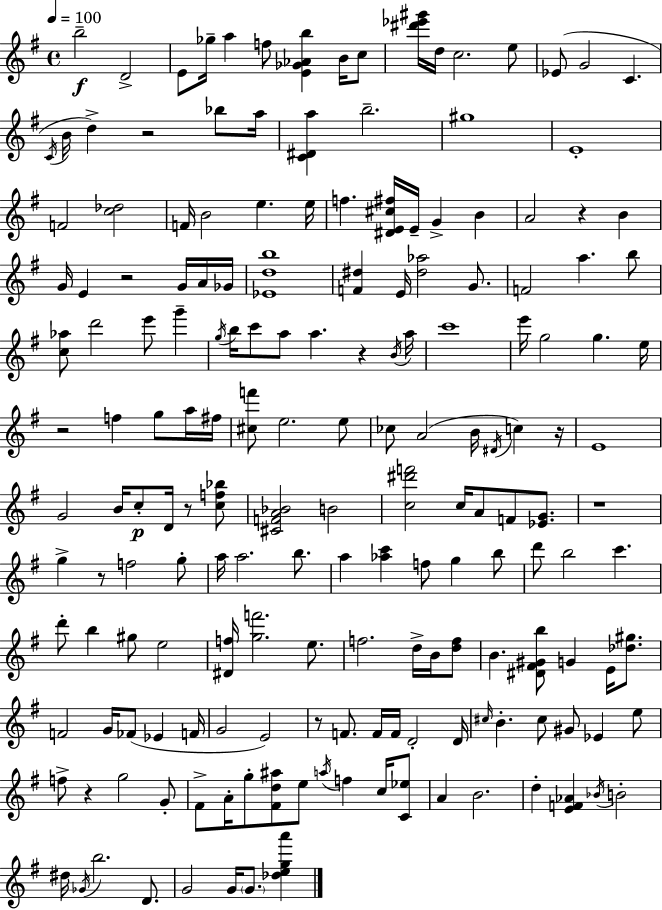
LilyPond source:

{
  \clef treble
  \time 4/4
  \defaultTimeSignature
  \key e \minor
  \tempo 4 = 100
  b''2--\f d'2-> | e'8 ges''16-- a''4 f''8 <e' ges' aes' b''>4 b'16 c''8 | <dis''' ees''' gis'''>16 d''16 c''2. e''8 | ees'8( g'2 c'4. | \break \acciaccatura { c'16 } b'16 d''4->) r2 bes''8 a''16 | <c' dis' a''>4 b''2.-- | gis''1 | e'1-. | \break f'2 <c'' des''>2 | f'16 b'2 e''4. e''16 | f''4. <dis' e' cis'' fis''>16 e'16-- g'4-> b'4 | a'2 r4 b'4 | \break g'16 e'4 r2 g'16 a'16 ges'16 | <ees' d'' b''>1 | <f' dis''>4 e'16 <dis'' aes''>2 g'8. | f'2 a''4. b''8 | \break <c'' aes''>8 d'''2 e'''8 g'''4-- | \acciaccatura { g''16 } b''16 c'''8 a''8 a''4. r4 \acciaccatura { b'16 } a''16 | c'''1 | e'''16 g''2 g''4. e''16 | \break r2 f''4 g''8 a''16 fis''16 | <cis'' f'''>8 e''2. e''8 | ces''8 a'2( b'16 \acciaccatura { dis'16 }) c''4 r16 | e'1 | \break g'2 b'16 c''8-.\p d'16 r8 <c'' f'' bes''>8 | <cis' f' a' bes'>2 b'2 | <c'' dis''' f'''>2 c''16 a'8 f'8 <ees' g'>8. | r1 | \break g''4-> r8 f''2 g''8-. | a''16 a''2. b''8. | a''4 <aes'' c'''>4 f''8 g''4 b''8 | d'''8 b''2 c'''4. | \break d'''8-. b''4 gis''8 e''2 | <dis' f''>16 <g'' f'''>2. e''8. | f''2. d''16-> b'16 <d'' f''>8 | b'4. <dis' fis' gis' b''>8 g'4 e'16 <des'' gis''>8. | \break f'2 g'16 fes'8( ees'4 f'16 | g'2 e'2) | r8 f'8. f'16 f'16 d'2-. d'16 | \grace { cis''16 } b'4.-. cis''8 gis'8 ees'4 e''8 | \break f''8-> r4 g''2 g'8-. | fis'8-> a'16-. g''8-. <fis' d'' ais''>8 e''8 \acciaccatura { a''16 } f''4 c''16 <c' ees''>8 | a'4 b'2. | d''4-. <e' f' aes'>4 \acciaccatura { bes'16 } b'2-. | \break dis''16 \acciaccatura { ges'16 } b''2. d'8. | g'2 g'16 \parenthesize g'8. <des'' e'' g'' a'''>4 | \bar "|."
}